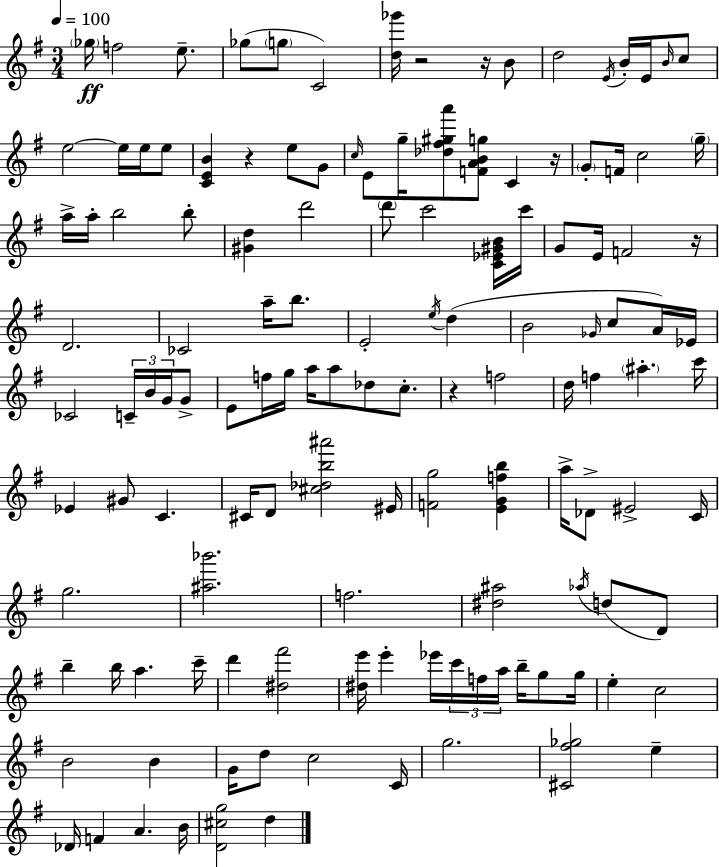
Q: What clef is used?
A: treble